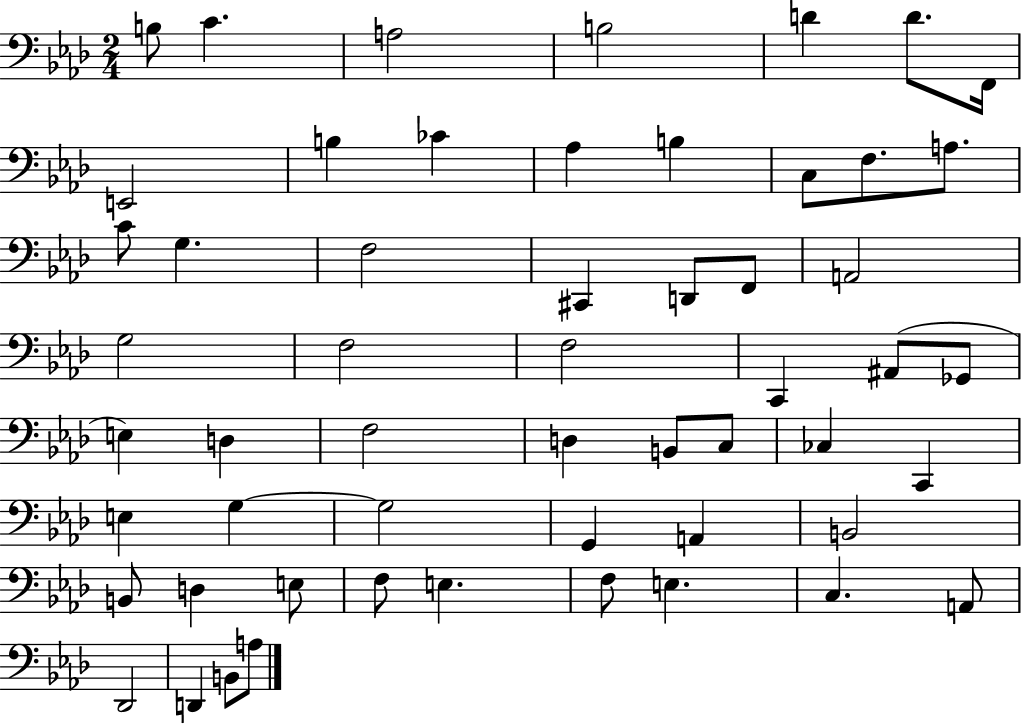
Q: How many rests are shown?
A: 0